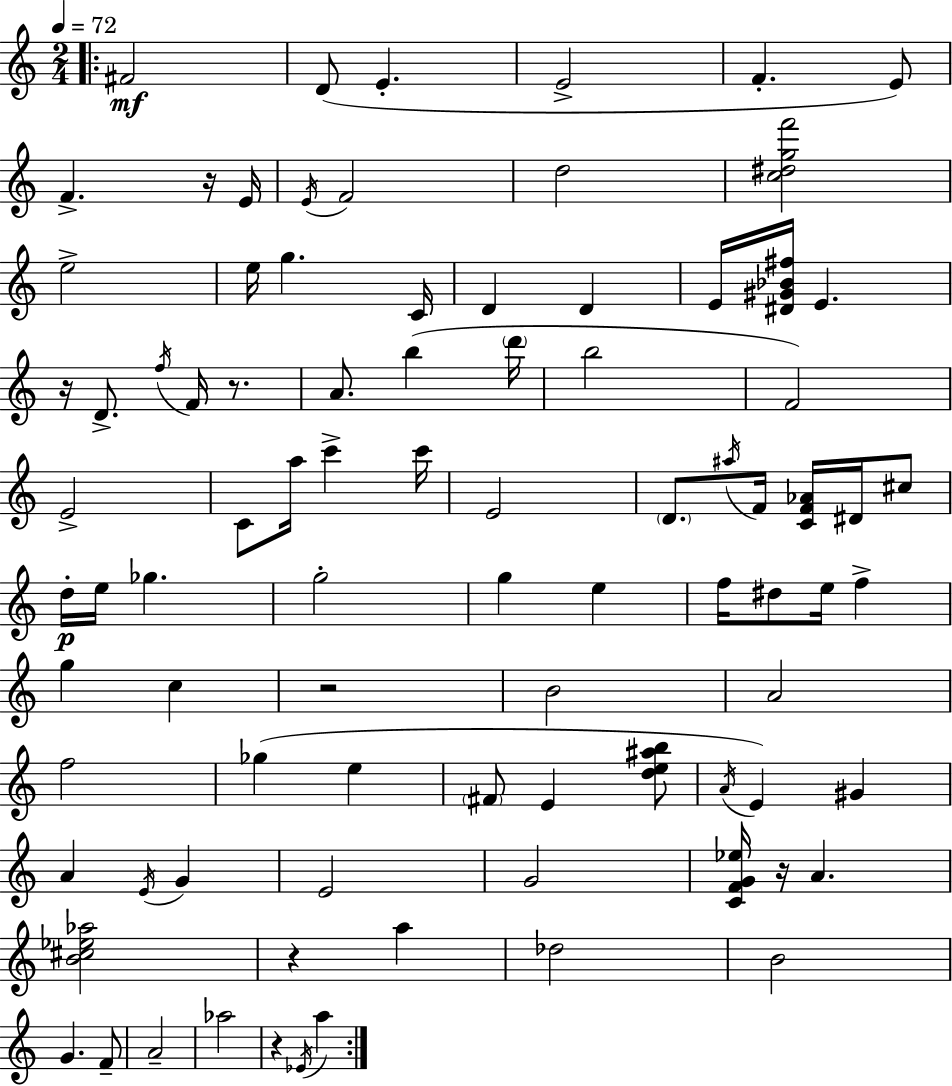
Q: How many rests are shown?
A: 7